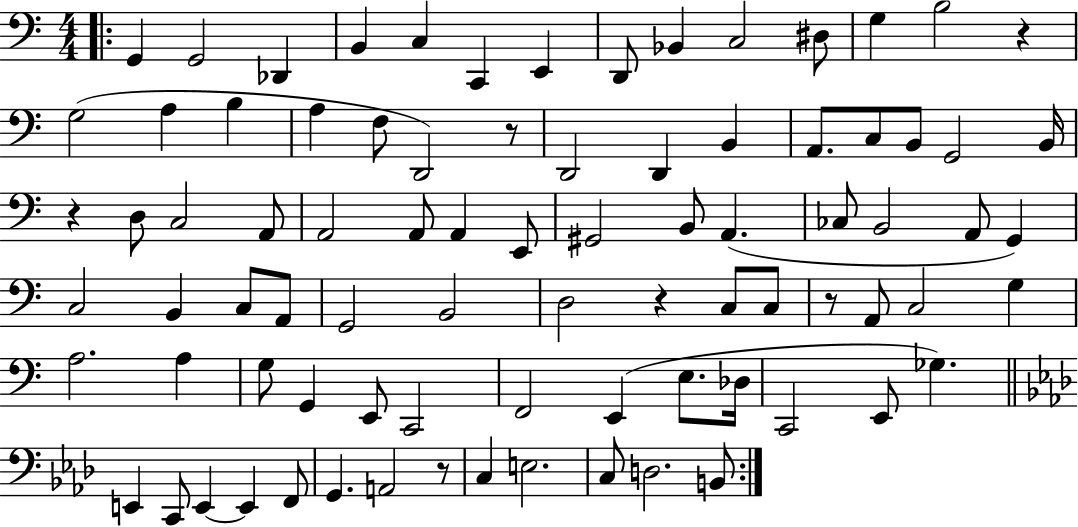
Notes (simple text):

G2/q G2/h Db2/q B2/q C3/q C2/q E2/q D2/e Bb2/q C3/h D#3/e G3/q B3/h R/q G3/h A3/q B3/q A3/q F3/e D2/h R/e D2/h D2/q B2/q A2/e. C3/e B2/e G2/h B2/s R/q D3/e C3/h A2/e A2/h A2/e A2/q E2/e G#2/h B2/e A2/q. Cb3/e B2/h A2/e G2/q C3/h B2/q C3/e A2/e G2/h B2/h D3/h R/q C3/e C3/e R/e A2/e C3/h G3/q A3/h. A3/q G3/e G2/q E2/e C2/h F2/h E2/q E3/e. Db3/s C2/h E2/e Gb3/q. E2/q C2/e E2/q E2/q F2/e G2/q. A2/h R/e C3/q E3/h. C3/e D3/h. B2/e